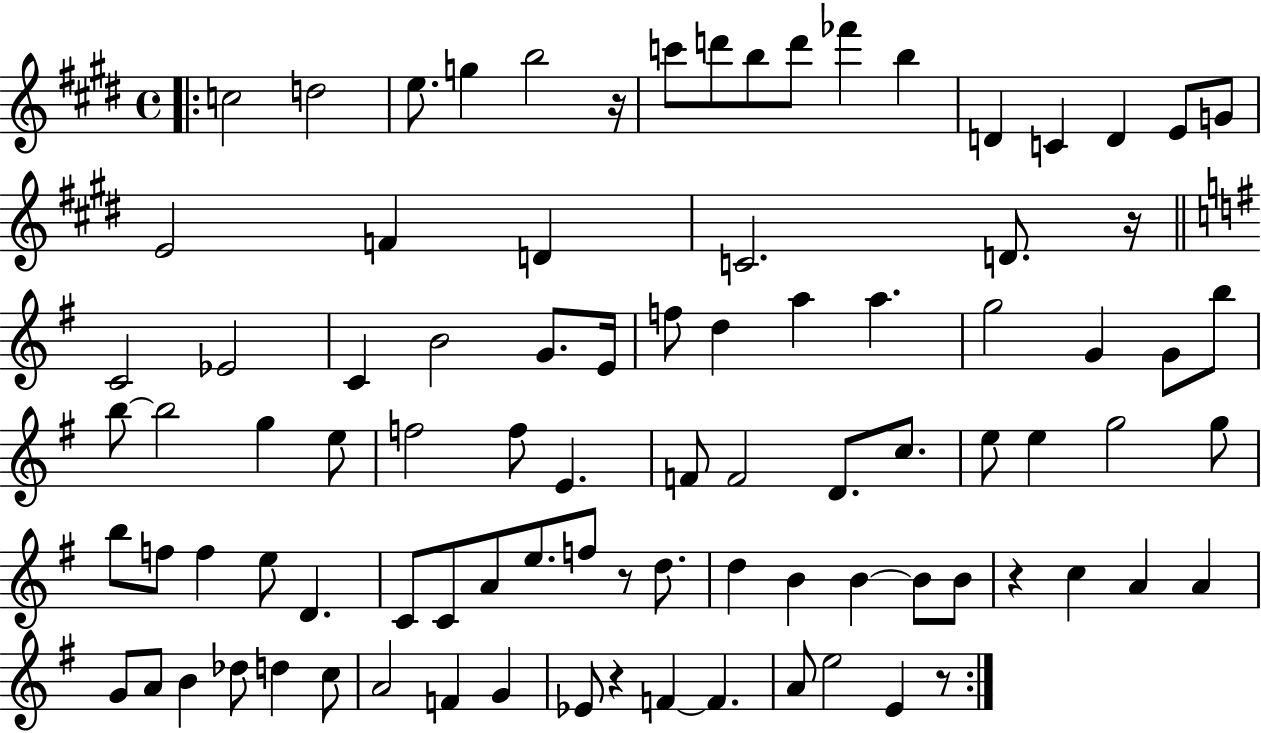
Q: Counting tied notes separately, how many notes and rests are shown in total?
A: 90